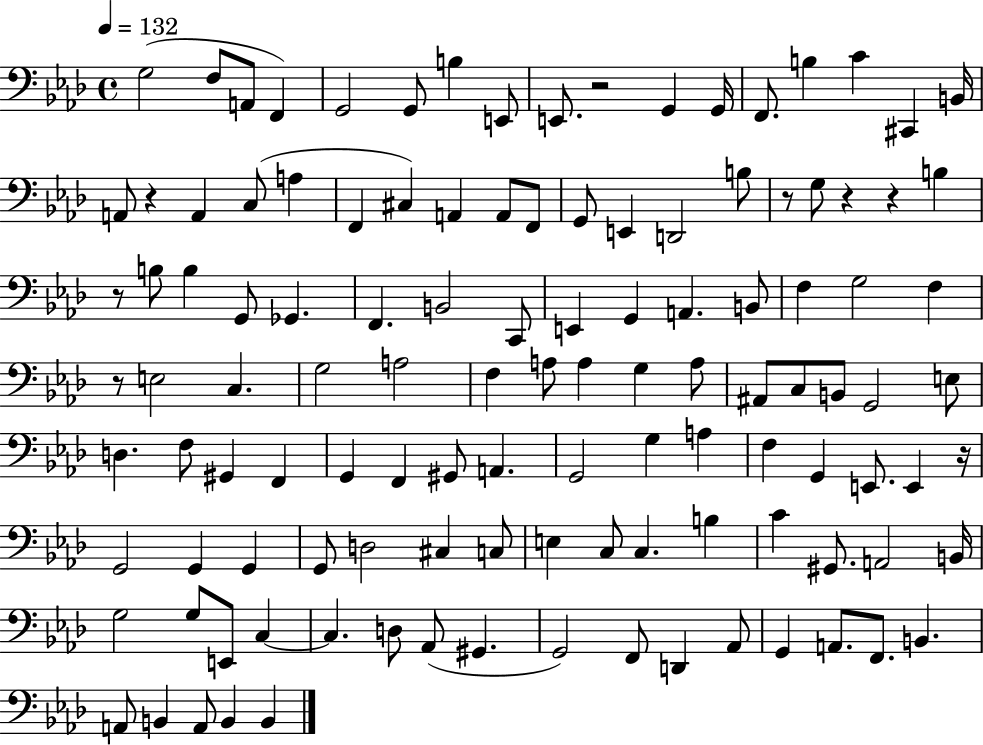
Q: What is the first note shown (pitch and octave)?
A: G3